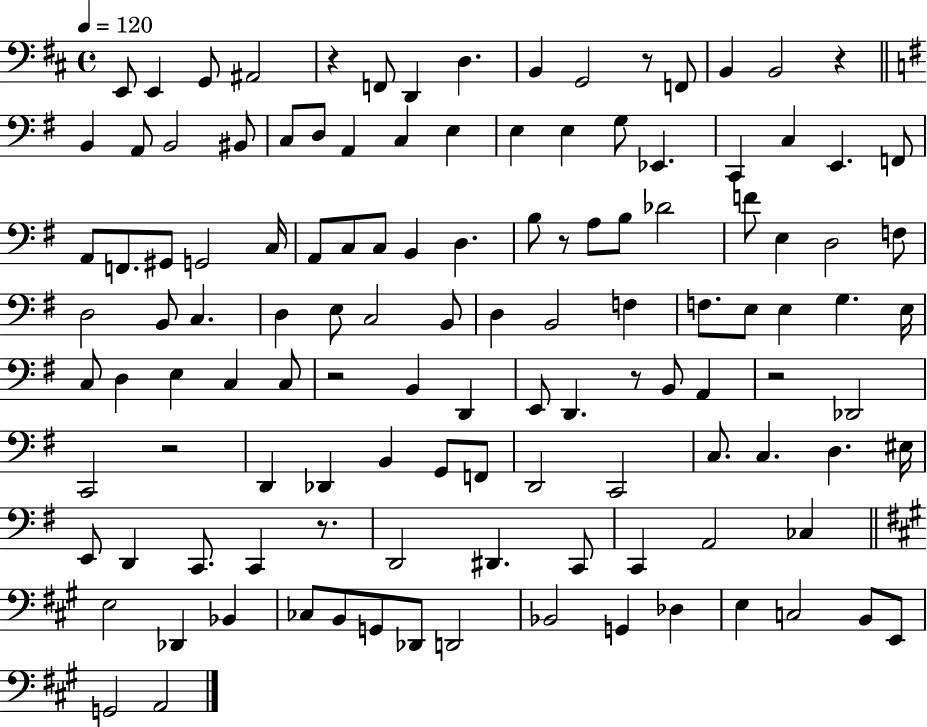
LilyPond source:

{
  \clef bass
  \time 4/4
  \defaultTimeSignature
  \key d \major
  \tempo 4 = 120
  e,8 e,4 g,8 ais,2 | r4 f,8 d,4 d4. | b,4 g,2 r8 f,8 | b,4 b,2 r4 | \break \bar "||" \break \key g \major b,4 a,8 b,2 bis,8 | c8 d8 a,4 c4 e4 | e4 e4 g8 ees,4. | c,4 c4 e,4. f,8 | \break a,8 f,8. gis,8 g,2 c16 | a,8 c8 c8 b,4 d4. | b8 r8 a8 b8 des'2 | f'8 e4 d2 f8 | \break d2 b,8 c4. | d4 e8 c2 b,8 | d4 b,2 f4 | f8. e8 e4 g4. e16 | \break c8 d4 e4 c4 c8 | r2 b,4 d,4 | e,8 d,4. r8 b,8 a,4 | r2 des,2 | \break c,2 r2 | d,4 des,4 b,4 g,8 f,8 | d,2 c,2 | c8. c4. d4. eis16 | \break e,8 d,4 c,8. c,4 r8. | d,2 dis,4. c,8 | c,4 a,2 ces4 | \bar "||" \break \key a \major e2 des,4 bes,4 | ces8 b,8 g,8 des,8 d,2 | bes,2 g,4 des4 | e4 c2 b,8 e,8 | \break g,2 a,2 | \bar "|."
}